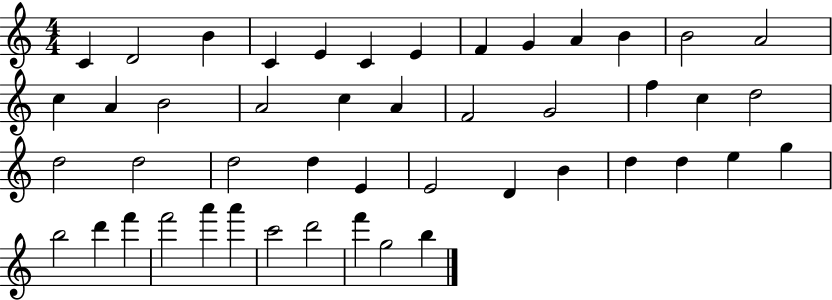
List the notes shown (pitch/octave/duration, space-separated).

C4/q D4/h B4/q C4/q E4/q C4/q E4/q F4/q G4/q A4/q B4/q B4/h A4/h C5/q A4/q B4/h A4/h C5/q A4/q F4/h G4/h F5/q C5/q D5/h D5/h D5/h D5/h D5/q E4/q E4/h D4/q B4/q D5/q D5/q E5/q G5/q B5/h D6/q F6/q F6/h A6/q A6/q C6/h D6/h F6/q G5/h B5/q